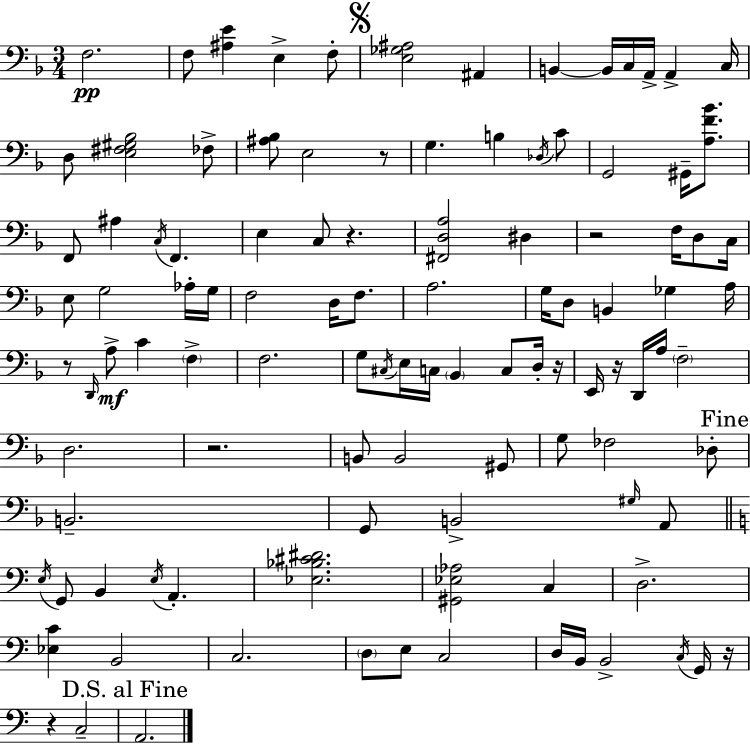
{
  \clef bass
  \numericTimeSignature
  \time 3/4
  \key d \minor
  f2.\pp | f8 <ais e'>4 e4-> f8-. | \mark \markup { \musicglyph "scripts.segno" } <e ges ais>2 ais,4 | b,4~ b,16 c16 a,16-> a,4-> c16 | \break d8 <e fis gis bes>2 fes8-> | <ais bes>8 e2 r8 | g4. b4 \acciaccatura { des16 } c'8 | g,2 gis,16-- <a f' bes'>8. | \break f,8 ais4 \acciaccatura { c16 } f,4. | e4 c8 r4. | <fis, d a>2 dis4 | r2 f16 d8 c16 | \break e8 g2 aes16-. g16 | f2 d16 f8. | a2. | g16 d8 b,4 ges4 a16 | \break r8 \grace { d,16 } a8->\mf c'4 \parenthesize f4-> | f2. | g8 \acciaccatura { cis16 } e16 c16 \parenthesize bes,4 c8 d16-. r16 | e,16 r16 d,16 a16 \parenthesize f2-- | \break d2. | r2. | b,8 b,2 gis,8 | g8 fes2 des8-. | \break \once \override Score.RehearsalMark.break-visibility = #begin-of-line-invisible \once \override Score.RehearsalMark.self-alignment-X = #RIGHT \mark "Fine" b,2.-- | g,8 b,2-> \grace { gis16 } a,8 | \bar "||" \break \key c \major \acciaccatura { e16 } g,8 b,4 \acciaccatura { e16 } a,4.-. | <ees bes cis' dis'>2. | <gis, ees aes>2 c4 | d2.-> | \break <ees c'>4 b,2 | c2. | \parenthesize d8 e8 c2 | d16 b,16 b,2-> \acciaccatura { c16 } g,16 r16 | \break r4 c2-- | a,2. | \once \override Score.RehearsalMark.break-visibility = #begin-of-line-invisible \once \override Score.RehearsalMark.self-alignment-X = #RIGHT \mark "D.S. al Fine" \bar "|."
}